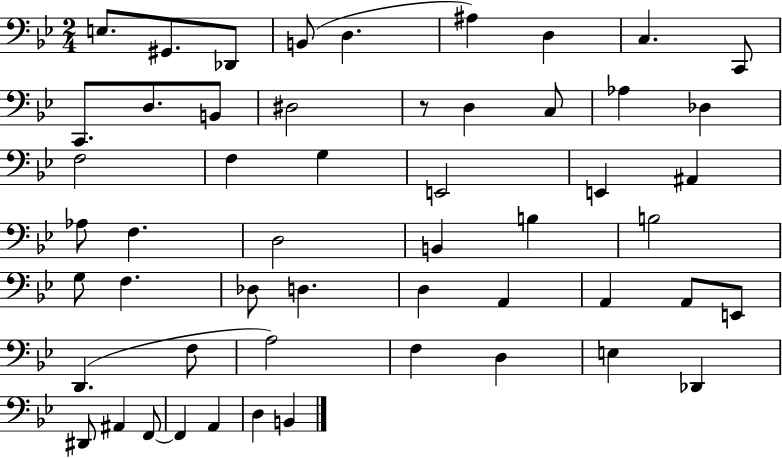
{
  \clef bass
  \numericTimeSignature
  \time 2/4
  \key bes \major
  e8. gis,8. des,8 | b,8( d4. | ais4) d4 | c4. c,8 | \break c,8. d8. b,8 | dis2 | r8 d4 c8 | aes4 des4 | \break f2 | f4 g4 | e,2 | e,4 ais,4 | \break aes8 f4. | d2 | b,4 b4 | b2 | \break g8 f4. | des8 d4. | d4 a,4 | a,4 a,8 e,8 | \break d,4.( f8 | a2) | f4 d4 | e4 des,4 | \break dis,8 ais,4 f,8~ | f,4 a,4 | d4 b,4 | \bar "|."
}